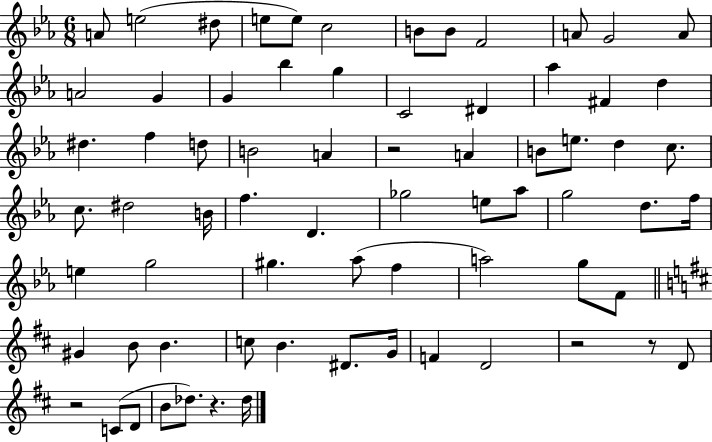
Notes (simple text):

A4/e E5/h D#5/e E5/e E5/e C5/h B4/e B4/e F4/h A4/e G4/h A4/e A4/h G4/q G4/q Bb5/q G5/q C4/h D#4/q Ab5/q F#4/q D5/q D#5/q. F5/q D5/e B4/h A4/q R/h A4/q B4/e E5/e. D5/q C5/e. C5/e. D#5/h B4/s F5/q. D4/q. Gb5/h E5/e Ab5/e G5/h D5/e. F5/s E5/q G5/h G#5/q. Ab5/e F5/q A5/h G5/e F4/e G#4/q B4/e B4/q. C5/e B4/q. D#4/e. G4/s F4/q D4/h R/h R/e D4/e R/h C4/e D4/e B4/e Db5/e. R/q. Db5/s